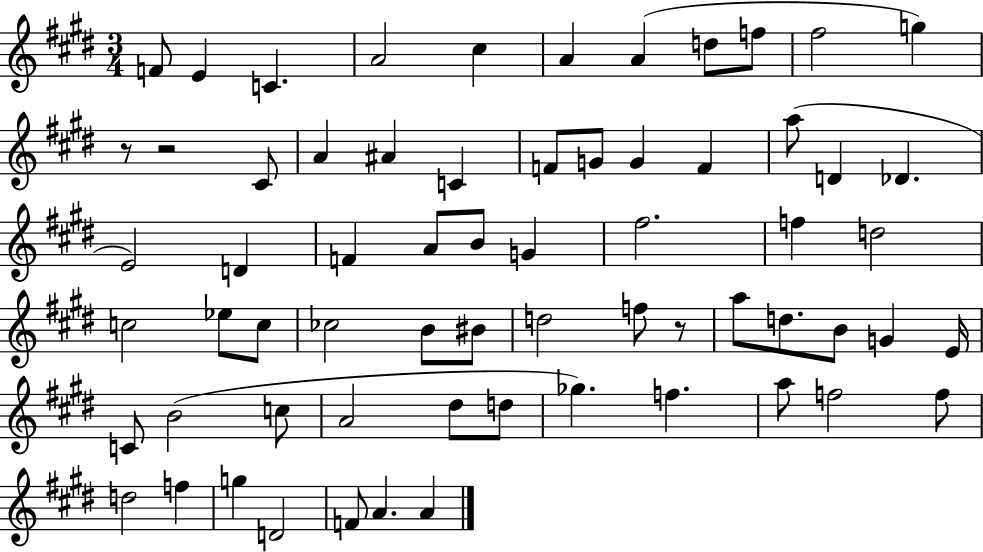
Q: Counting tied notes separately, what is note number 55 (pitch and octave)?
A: F5